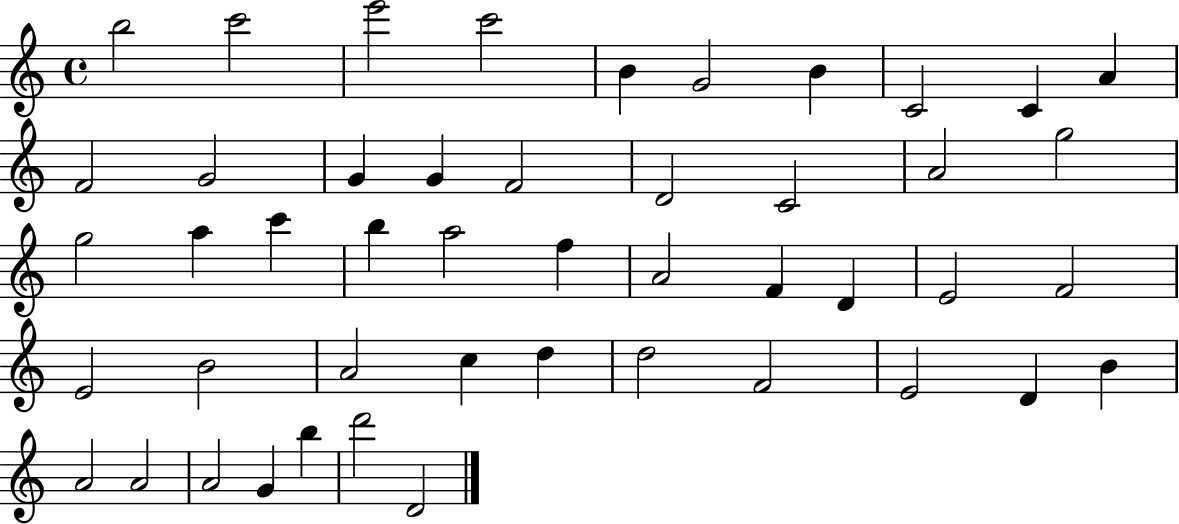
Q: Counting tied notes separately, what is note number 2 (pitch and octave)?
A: C6